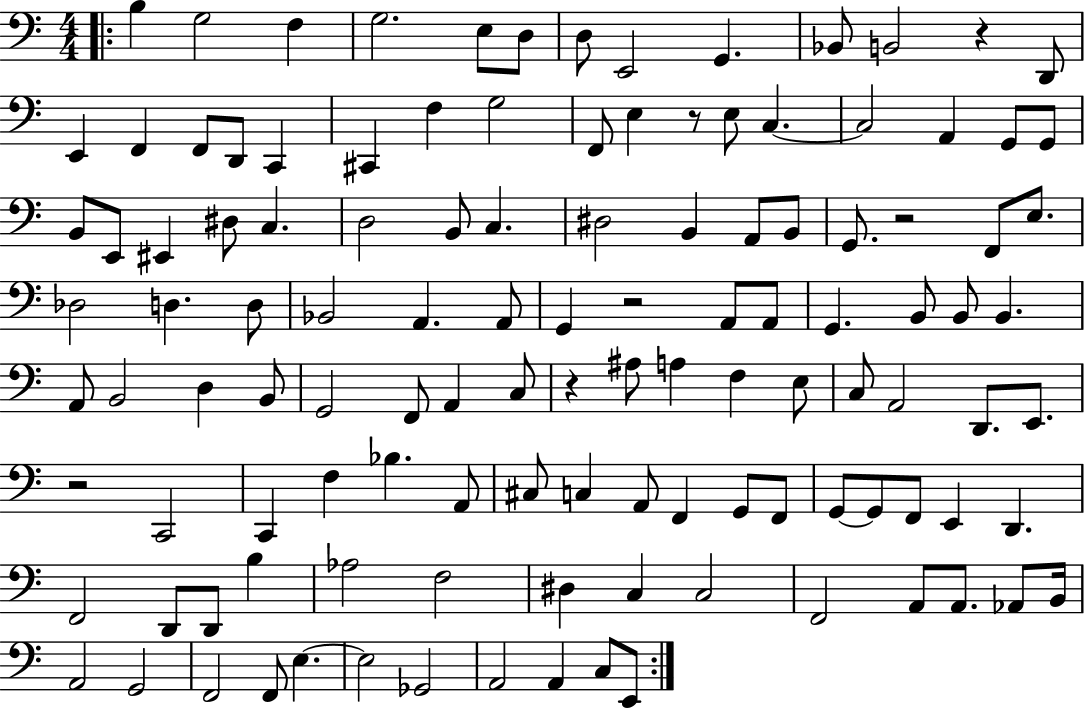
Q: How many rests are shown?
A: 6